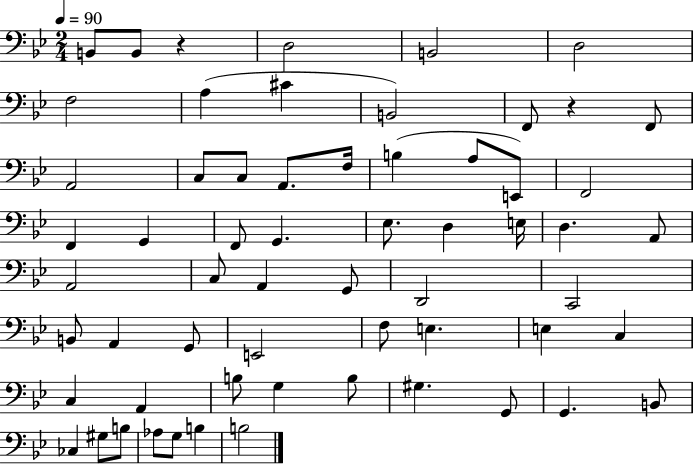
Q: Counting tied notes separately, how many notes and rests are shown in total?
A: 61